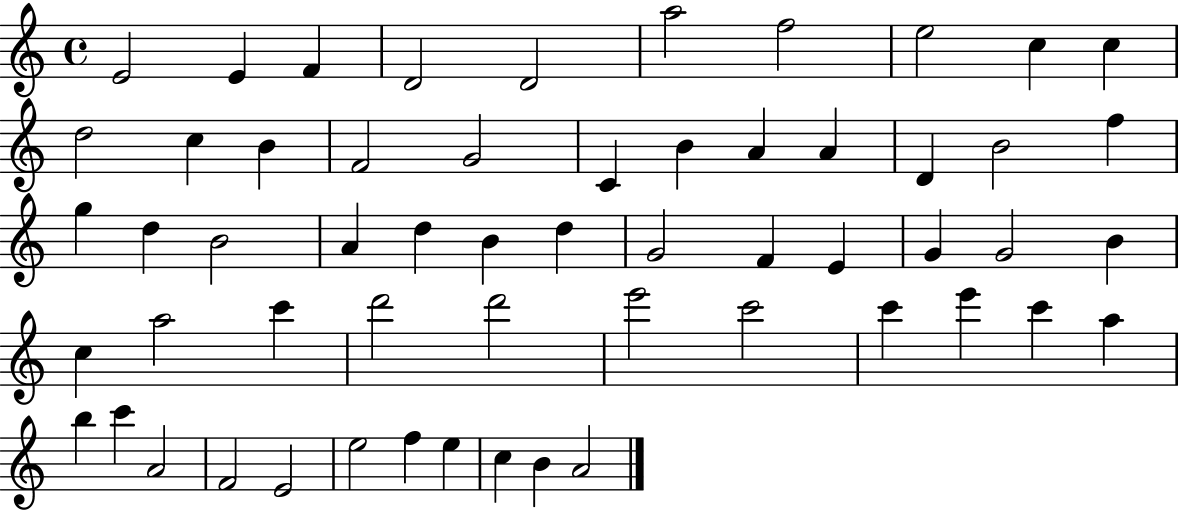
{
  \clef treble
  \time 4/4
  \defaultTimeSignature
  \key c \major
  e'2 e'4 f'4 | d'2 d'2 | a''2 f''2 | e''2 c''4 c''4 | \break d''2 c''4 b'4 | f'2 g'2 | c'4 b'4 a'4 a'4 | d'4 b'2 f''4 | \break g''4 d''4 b'2 | a'4 d''4 b'4 d''4 | g'2 f'4 e'4 | g'4 g'2 b'4 | \break c''4 a''2 c'''4 | d'''2 d'''2 | e'''2 c'''2 | c'''4 e'''4 c'''4 a''4 | \break b''4 c'''4 a'2 | f'2 e'2 | e''2 f''4 e''4 | c''4 b'4 a'2 | \break \bar "|."
}